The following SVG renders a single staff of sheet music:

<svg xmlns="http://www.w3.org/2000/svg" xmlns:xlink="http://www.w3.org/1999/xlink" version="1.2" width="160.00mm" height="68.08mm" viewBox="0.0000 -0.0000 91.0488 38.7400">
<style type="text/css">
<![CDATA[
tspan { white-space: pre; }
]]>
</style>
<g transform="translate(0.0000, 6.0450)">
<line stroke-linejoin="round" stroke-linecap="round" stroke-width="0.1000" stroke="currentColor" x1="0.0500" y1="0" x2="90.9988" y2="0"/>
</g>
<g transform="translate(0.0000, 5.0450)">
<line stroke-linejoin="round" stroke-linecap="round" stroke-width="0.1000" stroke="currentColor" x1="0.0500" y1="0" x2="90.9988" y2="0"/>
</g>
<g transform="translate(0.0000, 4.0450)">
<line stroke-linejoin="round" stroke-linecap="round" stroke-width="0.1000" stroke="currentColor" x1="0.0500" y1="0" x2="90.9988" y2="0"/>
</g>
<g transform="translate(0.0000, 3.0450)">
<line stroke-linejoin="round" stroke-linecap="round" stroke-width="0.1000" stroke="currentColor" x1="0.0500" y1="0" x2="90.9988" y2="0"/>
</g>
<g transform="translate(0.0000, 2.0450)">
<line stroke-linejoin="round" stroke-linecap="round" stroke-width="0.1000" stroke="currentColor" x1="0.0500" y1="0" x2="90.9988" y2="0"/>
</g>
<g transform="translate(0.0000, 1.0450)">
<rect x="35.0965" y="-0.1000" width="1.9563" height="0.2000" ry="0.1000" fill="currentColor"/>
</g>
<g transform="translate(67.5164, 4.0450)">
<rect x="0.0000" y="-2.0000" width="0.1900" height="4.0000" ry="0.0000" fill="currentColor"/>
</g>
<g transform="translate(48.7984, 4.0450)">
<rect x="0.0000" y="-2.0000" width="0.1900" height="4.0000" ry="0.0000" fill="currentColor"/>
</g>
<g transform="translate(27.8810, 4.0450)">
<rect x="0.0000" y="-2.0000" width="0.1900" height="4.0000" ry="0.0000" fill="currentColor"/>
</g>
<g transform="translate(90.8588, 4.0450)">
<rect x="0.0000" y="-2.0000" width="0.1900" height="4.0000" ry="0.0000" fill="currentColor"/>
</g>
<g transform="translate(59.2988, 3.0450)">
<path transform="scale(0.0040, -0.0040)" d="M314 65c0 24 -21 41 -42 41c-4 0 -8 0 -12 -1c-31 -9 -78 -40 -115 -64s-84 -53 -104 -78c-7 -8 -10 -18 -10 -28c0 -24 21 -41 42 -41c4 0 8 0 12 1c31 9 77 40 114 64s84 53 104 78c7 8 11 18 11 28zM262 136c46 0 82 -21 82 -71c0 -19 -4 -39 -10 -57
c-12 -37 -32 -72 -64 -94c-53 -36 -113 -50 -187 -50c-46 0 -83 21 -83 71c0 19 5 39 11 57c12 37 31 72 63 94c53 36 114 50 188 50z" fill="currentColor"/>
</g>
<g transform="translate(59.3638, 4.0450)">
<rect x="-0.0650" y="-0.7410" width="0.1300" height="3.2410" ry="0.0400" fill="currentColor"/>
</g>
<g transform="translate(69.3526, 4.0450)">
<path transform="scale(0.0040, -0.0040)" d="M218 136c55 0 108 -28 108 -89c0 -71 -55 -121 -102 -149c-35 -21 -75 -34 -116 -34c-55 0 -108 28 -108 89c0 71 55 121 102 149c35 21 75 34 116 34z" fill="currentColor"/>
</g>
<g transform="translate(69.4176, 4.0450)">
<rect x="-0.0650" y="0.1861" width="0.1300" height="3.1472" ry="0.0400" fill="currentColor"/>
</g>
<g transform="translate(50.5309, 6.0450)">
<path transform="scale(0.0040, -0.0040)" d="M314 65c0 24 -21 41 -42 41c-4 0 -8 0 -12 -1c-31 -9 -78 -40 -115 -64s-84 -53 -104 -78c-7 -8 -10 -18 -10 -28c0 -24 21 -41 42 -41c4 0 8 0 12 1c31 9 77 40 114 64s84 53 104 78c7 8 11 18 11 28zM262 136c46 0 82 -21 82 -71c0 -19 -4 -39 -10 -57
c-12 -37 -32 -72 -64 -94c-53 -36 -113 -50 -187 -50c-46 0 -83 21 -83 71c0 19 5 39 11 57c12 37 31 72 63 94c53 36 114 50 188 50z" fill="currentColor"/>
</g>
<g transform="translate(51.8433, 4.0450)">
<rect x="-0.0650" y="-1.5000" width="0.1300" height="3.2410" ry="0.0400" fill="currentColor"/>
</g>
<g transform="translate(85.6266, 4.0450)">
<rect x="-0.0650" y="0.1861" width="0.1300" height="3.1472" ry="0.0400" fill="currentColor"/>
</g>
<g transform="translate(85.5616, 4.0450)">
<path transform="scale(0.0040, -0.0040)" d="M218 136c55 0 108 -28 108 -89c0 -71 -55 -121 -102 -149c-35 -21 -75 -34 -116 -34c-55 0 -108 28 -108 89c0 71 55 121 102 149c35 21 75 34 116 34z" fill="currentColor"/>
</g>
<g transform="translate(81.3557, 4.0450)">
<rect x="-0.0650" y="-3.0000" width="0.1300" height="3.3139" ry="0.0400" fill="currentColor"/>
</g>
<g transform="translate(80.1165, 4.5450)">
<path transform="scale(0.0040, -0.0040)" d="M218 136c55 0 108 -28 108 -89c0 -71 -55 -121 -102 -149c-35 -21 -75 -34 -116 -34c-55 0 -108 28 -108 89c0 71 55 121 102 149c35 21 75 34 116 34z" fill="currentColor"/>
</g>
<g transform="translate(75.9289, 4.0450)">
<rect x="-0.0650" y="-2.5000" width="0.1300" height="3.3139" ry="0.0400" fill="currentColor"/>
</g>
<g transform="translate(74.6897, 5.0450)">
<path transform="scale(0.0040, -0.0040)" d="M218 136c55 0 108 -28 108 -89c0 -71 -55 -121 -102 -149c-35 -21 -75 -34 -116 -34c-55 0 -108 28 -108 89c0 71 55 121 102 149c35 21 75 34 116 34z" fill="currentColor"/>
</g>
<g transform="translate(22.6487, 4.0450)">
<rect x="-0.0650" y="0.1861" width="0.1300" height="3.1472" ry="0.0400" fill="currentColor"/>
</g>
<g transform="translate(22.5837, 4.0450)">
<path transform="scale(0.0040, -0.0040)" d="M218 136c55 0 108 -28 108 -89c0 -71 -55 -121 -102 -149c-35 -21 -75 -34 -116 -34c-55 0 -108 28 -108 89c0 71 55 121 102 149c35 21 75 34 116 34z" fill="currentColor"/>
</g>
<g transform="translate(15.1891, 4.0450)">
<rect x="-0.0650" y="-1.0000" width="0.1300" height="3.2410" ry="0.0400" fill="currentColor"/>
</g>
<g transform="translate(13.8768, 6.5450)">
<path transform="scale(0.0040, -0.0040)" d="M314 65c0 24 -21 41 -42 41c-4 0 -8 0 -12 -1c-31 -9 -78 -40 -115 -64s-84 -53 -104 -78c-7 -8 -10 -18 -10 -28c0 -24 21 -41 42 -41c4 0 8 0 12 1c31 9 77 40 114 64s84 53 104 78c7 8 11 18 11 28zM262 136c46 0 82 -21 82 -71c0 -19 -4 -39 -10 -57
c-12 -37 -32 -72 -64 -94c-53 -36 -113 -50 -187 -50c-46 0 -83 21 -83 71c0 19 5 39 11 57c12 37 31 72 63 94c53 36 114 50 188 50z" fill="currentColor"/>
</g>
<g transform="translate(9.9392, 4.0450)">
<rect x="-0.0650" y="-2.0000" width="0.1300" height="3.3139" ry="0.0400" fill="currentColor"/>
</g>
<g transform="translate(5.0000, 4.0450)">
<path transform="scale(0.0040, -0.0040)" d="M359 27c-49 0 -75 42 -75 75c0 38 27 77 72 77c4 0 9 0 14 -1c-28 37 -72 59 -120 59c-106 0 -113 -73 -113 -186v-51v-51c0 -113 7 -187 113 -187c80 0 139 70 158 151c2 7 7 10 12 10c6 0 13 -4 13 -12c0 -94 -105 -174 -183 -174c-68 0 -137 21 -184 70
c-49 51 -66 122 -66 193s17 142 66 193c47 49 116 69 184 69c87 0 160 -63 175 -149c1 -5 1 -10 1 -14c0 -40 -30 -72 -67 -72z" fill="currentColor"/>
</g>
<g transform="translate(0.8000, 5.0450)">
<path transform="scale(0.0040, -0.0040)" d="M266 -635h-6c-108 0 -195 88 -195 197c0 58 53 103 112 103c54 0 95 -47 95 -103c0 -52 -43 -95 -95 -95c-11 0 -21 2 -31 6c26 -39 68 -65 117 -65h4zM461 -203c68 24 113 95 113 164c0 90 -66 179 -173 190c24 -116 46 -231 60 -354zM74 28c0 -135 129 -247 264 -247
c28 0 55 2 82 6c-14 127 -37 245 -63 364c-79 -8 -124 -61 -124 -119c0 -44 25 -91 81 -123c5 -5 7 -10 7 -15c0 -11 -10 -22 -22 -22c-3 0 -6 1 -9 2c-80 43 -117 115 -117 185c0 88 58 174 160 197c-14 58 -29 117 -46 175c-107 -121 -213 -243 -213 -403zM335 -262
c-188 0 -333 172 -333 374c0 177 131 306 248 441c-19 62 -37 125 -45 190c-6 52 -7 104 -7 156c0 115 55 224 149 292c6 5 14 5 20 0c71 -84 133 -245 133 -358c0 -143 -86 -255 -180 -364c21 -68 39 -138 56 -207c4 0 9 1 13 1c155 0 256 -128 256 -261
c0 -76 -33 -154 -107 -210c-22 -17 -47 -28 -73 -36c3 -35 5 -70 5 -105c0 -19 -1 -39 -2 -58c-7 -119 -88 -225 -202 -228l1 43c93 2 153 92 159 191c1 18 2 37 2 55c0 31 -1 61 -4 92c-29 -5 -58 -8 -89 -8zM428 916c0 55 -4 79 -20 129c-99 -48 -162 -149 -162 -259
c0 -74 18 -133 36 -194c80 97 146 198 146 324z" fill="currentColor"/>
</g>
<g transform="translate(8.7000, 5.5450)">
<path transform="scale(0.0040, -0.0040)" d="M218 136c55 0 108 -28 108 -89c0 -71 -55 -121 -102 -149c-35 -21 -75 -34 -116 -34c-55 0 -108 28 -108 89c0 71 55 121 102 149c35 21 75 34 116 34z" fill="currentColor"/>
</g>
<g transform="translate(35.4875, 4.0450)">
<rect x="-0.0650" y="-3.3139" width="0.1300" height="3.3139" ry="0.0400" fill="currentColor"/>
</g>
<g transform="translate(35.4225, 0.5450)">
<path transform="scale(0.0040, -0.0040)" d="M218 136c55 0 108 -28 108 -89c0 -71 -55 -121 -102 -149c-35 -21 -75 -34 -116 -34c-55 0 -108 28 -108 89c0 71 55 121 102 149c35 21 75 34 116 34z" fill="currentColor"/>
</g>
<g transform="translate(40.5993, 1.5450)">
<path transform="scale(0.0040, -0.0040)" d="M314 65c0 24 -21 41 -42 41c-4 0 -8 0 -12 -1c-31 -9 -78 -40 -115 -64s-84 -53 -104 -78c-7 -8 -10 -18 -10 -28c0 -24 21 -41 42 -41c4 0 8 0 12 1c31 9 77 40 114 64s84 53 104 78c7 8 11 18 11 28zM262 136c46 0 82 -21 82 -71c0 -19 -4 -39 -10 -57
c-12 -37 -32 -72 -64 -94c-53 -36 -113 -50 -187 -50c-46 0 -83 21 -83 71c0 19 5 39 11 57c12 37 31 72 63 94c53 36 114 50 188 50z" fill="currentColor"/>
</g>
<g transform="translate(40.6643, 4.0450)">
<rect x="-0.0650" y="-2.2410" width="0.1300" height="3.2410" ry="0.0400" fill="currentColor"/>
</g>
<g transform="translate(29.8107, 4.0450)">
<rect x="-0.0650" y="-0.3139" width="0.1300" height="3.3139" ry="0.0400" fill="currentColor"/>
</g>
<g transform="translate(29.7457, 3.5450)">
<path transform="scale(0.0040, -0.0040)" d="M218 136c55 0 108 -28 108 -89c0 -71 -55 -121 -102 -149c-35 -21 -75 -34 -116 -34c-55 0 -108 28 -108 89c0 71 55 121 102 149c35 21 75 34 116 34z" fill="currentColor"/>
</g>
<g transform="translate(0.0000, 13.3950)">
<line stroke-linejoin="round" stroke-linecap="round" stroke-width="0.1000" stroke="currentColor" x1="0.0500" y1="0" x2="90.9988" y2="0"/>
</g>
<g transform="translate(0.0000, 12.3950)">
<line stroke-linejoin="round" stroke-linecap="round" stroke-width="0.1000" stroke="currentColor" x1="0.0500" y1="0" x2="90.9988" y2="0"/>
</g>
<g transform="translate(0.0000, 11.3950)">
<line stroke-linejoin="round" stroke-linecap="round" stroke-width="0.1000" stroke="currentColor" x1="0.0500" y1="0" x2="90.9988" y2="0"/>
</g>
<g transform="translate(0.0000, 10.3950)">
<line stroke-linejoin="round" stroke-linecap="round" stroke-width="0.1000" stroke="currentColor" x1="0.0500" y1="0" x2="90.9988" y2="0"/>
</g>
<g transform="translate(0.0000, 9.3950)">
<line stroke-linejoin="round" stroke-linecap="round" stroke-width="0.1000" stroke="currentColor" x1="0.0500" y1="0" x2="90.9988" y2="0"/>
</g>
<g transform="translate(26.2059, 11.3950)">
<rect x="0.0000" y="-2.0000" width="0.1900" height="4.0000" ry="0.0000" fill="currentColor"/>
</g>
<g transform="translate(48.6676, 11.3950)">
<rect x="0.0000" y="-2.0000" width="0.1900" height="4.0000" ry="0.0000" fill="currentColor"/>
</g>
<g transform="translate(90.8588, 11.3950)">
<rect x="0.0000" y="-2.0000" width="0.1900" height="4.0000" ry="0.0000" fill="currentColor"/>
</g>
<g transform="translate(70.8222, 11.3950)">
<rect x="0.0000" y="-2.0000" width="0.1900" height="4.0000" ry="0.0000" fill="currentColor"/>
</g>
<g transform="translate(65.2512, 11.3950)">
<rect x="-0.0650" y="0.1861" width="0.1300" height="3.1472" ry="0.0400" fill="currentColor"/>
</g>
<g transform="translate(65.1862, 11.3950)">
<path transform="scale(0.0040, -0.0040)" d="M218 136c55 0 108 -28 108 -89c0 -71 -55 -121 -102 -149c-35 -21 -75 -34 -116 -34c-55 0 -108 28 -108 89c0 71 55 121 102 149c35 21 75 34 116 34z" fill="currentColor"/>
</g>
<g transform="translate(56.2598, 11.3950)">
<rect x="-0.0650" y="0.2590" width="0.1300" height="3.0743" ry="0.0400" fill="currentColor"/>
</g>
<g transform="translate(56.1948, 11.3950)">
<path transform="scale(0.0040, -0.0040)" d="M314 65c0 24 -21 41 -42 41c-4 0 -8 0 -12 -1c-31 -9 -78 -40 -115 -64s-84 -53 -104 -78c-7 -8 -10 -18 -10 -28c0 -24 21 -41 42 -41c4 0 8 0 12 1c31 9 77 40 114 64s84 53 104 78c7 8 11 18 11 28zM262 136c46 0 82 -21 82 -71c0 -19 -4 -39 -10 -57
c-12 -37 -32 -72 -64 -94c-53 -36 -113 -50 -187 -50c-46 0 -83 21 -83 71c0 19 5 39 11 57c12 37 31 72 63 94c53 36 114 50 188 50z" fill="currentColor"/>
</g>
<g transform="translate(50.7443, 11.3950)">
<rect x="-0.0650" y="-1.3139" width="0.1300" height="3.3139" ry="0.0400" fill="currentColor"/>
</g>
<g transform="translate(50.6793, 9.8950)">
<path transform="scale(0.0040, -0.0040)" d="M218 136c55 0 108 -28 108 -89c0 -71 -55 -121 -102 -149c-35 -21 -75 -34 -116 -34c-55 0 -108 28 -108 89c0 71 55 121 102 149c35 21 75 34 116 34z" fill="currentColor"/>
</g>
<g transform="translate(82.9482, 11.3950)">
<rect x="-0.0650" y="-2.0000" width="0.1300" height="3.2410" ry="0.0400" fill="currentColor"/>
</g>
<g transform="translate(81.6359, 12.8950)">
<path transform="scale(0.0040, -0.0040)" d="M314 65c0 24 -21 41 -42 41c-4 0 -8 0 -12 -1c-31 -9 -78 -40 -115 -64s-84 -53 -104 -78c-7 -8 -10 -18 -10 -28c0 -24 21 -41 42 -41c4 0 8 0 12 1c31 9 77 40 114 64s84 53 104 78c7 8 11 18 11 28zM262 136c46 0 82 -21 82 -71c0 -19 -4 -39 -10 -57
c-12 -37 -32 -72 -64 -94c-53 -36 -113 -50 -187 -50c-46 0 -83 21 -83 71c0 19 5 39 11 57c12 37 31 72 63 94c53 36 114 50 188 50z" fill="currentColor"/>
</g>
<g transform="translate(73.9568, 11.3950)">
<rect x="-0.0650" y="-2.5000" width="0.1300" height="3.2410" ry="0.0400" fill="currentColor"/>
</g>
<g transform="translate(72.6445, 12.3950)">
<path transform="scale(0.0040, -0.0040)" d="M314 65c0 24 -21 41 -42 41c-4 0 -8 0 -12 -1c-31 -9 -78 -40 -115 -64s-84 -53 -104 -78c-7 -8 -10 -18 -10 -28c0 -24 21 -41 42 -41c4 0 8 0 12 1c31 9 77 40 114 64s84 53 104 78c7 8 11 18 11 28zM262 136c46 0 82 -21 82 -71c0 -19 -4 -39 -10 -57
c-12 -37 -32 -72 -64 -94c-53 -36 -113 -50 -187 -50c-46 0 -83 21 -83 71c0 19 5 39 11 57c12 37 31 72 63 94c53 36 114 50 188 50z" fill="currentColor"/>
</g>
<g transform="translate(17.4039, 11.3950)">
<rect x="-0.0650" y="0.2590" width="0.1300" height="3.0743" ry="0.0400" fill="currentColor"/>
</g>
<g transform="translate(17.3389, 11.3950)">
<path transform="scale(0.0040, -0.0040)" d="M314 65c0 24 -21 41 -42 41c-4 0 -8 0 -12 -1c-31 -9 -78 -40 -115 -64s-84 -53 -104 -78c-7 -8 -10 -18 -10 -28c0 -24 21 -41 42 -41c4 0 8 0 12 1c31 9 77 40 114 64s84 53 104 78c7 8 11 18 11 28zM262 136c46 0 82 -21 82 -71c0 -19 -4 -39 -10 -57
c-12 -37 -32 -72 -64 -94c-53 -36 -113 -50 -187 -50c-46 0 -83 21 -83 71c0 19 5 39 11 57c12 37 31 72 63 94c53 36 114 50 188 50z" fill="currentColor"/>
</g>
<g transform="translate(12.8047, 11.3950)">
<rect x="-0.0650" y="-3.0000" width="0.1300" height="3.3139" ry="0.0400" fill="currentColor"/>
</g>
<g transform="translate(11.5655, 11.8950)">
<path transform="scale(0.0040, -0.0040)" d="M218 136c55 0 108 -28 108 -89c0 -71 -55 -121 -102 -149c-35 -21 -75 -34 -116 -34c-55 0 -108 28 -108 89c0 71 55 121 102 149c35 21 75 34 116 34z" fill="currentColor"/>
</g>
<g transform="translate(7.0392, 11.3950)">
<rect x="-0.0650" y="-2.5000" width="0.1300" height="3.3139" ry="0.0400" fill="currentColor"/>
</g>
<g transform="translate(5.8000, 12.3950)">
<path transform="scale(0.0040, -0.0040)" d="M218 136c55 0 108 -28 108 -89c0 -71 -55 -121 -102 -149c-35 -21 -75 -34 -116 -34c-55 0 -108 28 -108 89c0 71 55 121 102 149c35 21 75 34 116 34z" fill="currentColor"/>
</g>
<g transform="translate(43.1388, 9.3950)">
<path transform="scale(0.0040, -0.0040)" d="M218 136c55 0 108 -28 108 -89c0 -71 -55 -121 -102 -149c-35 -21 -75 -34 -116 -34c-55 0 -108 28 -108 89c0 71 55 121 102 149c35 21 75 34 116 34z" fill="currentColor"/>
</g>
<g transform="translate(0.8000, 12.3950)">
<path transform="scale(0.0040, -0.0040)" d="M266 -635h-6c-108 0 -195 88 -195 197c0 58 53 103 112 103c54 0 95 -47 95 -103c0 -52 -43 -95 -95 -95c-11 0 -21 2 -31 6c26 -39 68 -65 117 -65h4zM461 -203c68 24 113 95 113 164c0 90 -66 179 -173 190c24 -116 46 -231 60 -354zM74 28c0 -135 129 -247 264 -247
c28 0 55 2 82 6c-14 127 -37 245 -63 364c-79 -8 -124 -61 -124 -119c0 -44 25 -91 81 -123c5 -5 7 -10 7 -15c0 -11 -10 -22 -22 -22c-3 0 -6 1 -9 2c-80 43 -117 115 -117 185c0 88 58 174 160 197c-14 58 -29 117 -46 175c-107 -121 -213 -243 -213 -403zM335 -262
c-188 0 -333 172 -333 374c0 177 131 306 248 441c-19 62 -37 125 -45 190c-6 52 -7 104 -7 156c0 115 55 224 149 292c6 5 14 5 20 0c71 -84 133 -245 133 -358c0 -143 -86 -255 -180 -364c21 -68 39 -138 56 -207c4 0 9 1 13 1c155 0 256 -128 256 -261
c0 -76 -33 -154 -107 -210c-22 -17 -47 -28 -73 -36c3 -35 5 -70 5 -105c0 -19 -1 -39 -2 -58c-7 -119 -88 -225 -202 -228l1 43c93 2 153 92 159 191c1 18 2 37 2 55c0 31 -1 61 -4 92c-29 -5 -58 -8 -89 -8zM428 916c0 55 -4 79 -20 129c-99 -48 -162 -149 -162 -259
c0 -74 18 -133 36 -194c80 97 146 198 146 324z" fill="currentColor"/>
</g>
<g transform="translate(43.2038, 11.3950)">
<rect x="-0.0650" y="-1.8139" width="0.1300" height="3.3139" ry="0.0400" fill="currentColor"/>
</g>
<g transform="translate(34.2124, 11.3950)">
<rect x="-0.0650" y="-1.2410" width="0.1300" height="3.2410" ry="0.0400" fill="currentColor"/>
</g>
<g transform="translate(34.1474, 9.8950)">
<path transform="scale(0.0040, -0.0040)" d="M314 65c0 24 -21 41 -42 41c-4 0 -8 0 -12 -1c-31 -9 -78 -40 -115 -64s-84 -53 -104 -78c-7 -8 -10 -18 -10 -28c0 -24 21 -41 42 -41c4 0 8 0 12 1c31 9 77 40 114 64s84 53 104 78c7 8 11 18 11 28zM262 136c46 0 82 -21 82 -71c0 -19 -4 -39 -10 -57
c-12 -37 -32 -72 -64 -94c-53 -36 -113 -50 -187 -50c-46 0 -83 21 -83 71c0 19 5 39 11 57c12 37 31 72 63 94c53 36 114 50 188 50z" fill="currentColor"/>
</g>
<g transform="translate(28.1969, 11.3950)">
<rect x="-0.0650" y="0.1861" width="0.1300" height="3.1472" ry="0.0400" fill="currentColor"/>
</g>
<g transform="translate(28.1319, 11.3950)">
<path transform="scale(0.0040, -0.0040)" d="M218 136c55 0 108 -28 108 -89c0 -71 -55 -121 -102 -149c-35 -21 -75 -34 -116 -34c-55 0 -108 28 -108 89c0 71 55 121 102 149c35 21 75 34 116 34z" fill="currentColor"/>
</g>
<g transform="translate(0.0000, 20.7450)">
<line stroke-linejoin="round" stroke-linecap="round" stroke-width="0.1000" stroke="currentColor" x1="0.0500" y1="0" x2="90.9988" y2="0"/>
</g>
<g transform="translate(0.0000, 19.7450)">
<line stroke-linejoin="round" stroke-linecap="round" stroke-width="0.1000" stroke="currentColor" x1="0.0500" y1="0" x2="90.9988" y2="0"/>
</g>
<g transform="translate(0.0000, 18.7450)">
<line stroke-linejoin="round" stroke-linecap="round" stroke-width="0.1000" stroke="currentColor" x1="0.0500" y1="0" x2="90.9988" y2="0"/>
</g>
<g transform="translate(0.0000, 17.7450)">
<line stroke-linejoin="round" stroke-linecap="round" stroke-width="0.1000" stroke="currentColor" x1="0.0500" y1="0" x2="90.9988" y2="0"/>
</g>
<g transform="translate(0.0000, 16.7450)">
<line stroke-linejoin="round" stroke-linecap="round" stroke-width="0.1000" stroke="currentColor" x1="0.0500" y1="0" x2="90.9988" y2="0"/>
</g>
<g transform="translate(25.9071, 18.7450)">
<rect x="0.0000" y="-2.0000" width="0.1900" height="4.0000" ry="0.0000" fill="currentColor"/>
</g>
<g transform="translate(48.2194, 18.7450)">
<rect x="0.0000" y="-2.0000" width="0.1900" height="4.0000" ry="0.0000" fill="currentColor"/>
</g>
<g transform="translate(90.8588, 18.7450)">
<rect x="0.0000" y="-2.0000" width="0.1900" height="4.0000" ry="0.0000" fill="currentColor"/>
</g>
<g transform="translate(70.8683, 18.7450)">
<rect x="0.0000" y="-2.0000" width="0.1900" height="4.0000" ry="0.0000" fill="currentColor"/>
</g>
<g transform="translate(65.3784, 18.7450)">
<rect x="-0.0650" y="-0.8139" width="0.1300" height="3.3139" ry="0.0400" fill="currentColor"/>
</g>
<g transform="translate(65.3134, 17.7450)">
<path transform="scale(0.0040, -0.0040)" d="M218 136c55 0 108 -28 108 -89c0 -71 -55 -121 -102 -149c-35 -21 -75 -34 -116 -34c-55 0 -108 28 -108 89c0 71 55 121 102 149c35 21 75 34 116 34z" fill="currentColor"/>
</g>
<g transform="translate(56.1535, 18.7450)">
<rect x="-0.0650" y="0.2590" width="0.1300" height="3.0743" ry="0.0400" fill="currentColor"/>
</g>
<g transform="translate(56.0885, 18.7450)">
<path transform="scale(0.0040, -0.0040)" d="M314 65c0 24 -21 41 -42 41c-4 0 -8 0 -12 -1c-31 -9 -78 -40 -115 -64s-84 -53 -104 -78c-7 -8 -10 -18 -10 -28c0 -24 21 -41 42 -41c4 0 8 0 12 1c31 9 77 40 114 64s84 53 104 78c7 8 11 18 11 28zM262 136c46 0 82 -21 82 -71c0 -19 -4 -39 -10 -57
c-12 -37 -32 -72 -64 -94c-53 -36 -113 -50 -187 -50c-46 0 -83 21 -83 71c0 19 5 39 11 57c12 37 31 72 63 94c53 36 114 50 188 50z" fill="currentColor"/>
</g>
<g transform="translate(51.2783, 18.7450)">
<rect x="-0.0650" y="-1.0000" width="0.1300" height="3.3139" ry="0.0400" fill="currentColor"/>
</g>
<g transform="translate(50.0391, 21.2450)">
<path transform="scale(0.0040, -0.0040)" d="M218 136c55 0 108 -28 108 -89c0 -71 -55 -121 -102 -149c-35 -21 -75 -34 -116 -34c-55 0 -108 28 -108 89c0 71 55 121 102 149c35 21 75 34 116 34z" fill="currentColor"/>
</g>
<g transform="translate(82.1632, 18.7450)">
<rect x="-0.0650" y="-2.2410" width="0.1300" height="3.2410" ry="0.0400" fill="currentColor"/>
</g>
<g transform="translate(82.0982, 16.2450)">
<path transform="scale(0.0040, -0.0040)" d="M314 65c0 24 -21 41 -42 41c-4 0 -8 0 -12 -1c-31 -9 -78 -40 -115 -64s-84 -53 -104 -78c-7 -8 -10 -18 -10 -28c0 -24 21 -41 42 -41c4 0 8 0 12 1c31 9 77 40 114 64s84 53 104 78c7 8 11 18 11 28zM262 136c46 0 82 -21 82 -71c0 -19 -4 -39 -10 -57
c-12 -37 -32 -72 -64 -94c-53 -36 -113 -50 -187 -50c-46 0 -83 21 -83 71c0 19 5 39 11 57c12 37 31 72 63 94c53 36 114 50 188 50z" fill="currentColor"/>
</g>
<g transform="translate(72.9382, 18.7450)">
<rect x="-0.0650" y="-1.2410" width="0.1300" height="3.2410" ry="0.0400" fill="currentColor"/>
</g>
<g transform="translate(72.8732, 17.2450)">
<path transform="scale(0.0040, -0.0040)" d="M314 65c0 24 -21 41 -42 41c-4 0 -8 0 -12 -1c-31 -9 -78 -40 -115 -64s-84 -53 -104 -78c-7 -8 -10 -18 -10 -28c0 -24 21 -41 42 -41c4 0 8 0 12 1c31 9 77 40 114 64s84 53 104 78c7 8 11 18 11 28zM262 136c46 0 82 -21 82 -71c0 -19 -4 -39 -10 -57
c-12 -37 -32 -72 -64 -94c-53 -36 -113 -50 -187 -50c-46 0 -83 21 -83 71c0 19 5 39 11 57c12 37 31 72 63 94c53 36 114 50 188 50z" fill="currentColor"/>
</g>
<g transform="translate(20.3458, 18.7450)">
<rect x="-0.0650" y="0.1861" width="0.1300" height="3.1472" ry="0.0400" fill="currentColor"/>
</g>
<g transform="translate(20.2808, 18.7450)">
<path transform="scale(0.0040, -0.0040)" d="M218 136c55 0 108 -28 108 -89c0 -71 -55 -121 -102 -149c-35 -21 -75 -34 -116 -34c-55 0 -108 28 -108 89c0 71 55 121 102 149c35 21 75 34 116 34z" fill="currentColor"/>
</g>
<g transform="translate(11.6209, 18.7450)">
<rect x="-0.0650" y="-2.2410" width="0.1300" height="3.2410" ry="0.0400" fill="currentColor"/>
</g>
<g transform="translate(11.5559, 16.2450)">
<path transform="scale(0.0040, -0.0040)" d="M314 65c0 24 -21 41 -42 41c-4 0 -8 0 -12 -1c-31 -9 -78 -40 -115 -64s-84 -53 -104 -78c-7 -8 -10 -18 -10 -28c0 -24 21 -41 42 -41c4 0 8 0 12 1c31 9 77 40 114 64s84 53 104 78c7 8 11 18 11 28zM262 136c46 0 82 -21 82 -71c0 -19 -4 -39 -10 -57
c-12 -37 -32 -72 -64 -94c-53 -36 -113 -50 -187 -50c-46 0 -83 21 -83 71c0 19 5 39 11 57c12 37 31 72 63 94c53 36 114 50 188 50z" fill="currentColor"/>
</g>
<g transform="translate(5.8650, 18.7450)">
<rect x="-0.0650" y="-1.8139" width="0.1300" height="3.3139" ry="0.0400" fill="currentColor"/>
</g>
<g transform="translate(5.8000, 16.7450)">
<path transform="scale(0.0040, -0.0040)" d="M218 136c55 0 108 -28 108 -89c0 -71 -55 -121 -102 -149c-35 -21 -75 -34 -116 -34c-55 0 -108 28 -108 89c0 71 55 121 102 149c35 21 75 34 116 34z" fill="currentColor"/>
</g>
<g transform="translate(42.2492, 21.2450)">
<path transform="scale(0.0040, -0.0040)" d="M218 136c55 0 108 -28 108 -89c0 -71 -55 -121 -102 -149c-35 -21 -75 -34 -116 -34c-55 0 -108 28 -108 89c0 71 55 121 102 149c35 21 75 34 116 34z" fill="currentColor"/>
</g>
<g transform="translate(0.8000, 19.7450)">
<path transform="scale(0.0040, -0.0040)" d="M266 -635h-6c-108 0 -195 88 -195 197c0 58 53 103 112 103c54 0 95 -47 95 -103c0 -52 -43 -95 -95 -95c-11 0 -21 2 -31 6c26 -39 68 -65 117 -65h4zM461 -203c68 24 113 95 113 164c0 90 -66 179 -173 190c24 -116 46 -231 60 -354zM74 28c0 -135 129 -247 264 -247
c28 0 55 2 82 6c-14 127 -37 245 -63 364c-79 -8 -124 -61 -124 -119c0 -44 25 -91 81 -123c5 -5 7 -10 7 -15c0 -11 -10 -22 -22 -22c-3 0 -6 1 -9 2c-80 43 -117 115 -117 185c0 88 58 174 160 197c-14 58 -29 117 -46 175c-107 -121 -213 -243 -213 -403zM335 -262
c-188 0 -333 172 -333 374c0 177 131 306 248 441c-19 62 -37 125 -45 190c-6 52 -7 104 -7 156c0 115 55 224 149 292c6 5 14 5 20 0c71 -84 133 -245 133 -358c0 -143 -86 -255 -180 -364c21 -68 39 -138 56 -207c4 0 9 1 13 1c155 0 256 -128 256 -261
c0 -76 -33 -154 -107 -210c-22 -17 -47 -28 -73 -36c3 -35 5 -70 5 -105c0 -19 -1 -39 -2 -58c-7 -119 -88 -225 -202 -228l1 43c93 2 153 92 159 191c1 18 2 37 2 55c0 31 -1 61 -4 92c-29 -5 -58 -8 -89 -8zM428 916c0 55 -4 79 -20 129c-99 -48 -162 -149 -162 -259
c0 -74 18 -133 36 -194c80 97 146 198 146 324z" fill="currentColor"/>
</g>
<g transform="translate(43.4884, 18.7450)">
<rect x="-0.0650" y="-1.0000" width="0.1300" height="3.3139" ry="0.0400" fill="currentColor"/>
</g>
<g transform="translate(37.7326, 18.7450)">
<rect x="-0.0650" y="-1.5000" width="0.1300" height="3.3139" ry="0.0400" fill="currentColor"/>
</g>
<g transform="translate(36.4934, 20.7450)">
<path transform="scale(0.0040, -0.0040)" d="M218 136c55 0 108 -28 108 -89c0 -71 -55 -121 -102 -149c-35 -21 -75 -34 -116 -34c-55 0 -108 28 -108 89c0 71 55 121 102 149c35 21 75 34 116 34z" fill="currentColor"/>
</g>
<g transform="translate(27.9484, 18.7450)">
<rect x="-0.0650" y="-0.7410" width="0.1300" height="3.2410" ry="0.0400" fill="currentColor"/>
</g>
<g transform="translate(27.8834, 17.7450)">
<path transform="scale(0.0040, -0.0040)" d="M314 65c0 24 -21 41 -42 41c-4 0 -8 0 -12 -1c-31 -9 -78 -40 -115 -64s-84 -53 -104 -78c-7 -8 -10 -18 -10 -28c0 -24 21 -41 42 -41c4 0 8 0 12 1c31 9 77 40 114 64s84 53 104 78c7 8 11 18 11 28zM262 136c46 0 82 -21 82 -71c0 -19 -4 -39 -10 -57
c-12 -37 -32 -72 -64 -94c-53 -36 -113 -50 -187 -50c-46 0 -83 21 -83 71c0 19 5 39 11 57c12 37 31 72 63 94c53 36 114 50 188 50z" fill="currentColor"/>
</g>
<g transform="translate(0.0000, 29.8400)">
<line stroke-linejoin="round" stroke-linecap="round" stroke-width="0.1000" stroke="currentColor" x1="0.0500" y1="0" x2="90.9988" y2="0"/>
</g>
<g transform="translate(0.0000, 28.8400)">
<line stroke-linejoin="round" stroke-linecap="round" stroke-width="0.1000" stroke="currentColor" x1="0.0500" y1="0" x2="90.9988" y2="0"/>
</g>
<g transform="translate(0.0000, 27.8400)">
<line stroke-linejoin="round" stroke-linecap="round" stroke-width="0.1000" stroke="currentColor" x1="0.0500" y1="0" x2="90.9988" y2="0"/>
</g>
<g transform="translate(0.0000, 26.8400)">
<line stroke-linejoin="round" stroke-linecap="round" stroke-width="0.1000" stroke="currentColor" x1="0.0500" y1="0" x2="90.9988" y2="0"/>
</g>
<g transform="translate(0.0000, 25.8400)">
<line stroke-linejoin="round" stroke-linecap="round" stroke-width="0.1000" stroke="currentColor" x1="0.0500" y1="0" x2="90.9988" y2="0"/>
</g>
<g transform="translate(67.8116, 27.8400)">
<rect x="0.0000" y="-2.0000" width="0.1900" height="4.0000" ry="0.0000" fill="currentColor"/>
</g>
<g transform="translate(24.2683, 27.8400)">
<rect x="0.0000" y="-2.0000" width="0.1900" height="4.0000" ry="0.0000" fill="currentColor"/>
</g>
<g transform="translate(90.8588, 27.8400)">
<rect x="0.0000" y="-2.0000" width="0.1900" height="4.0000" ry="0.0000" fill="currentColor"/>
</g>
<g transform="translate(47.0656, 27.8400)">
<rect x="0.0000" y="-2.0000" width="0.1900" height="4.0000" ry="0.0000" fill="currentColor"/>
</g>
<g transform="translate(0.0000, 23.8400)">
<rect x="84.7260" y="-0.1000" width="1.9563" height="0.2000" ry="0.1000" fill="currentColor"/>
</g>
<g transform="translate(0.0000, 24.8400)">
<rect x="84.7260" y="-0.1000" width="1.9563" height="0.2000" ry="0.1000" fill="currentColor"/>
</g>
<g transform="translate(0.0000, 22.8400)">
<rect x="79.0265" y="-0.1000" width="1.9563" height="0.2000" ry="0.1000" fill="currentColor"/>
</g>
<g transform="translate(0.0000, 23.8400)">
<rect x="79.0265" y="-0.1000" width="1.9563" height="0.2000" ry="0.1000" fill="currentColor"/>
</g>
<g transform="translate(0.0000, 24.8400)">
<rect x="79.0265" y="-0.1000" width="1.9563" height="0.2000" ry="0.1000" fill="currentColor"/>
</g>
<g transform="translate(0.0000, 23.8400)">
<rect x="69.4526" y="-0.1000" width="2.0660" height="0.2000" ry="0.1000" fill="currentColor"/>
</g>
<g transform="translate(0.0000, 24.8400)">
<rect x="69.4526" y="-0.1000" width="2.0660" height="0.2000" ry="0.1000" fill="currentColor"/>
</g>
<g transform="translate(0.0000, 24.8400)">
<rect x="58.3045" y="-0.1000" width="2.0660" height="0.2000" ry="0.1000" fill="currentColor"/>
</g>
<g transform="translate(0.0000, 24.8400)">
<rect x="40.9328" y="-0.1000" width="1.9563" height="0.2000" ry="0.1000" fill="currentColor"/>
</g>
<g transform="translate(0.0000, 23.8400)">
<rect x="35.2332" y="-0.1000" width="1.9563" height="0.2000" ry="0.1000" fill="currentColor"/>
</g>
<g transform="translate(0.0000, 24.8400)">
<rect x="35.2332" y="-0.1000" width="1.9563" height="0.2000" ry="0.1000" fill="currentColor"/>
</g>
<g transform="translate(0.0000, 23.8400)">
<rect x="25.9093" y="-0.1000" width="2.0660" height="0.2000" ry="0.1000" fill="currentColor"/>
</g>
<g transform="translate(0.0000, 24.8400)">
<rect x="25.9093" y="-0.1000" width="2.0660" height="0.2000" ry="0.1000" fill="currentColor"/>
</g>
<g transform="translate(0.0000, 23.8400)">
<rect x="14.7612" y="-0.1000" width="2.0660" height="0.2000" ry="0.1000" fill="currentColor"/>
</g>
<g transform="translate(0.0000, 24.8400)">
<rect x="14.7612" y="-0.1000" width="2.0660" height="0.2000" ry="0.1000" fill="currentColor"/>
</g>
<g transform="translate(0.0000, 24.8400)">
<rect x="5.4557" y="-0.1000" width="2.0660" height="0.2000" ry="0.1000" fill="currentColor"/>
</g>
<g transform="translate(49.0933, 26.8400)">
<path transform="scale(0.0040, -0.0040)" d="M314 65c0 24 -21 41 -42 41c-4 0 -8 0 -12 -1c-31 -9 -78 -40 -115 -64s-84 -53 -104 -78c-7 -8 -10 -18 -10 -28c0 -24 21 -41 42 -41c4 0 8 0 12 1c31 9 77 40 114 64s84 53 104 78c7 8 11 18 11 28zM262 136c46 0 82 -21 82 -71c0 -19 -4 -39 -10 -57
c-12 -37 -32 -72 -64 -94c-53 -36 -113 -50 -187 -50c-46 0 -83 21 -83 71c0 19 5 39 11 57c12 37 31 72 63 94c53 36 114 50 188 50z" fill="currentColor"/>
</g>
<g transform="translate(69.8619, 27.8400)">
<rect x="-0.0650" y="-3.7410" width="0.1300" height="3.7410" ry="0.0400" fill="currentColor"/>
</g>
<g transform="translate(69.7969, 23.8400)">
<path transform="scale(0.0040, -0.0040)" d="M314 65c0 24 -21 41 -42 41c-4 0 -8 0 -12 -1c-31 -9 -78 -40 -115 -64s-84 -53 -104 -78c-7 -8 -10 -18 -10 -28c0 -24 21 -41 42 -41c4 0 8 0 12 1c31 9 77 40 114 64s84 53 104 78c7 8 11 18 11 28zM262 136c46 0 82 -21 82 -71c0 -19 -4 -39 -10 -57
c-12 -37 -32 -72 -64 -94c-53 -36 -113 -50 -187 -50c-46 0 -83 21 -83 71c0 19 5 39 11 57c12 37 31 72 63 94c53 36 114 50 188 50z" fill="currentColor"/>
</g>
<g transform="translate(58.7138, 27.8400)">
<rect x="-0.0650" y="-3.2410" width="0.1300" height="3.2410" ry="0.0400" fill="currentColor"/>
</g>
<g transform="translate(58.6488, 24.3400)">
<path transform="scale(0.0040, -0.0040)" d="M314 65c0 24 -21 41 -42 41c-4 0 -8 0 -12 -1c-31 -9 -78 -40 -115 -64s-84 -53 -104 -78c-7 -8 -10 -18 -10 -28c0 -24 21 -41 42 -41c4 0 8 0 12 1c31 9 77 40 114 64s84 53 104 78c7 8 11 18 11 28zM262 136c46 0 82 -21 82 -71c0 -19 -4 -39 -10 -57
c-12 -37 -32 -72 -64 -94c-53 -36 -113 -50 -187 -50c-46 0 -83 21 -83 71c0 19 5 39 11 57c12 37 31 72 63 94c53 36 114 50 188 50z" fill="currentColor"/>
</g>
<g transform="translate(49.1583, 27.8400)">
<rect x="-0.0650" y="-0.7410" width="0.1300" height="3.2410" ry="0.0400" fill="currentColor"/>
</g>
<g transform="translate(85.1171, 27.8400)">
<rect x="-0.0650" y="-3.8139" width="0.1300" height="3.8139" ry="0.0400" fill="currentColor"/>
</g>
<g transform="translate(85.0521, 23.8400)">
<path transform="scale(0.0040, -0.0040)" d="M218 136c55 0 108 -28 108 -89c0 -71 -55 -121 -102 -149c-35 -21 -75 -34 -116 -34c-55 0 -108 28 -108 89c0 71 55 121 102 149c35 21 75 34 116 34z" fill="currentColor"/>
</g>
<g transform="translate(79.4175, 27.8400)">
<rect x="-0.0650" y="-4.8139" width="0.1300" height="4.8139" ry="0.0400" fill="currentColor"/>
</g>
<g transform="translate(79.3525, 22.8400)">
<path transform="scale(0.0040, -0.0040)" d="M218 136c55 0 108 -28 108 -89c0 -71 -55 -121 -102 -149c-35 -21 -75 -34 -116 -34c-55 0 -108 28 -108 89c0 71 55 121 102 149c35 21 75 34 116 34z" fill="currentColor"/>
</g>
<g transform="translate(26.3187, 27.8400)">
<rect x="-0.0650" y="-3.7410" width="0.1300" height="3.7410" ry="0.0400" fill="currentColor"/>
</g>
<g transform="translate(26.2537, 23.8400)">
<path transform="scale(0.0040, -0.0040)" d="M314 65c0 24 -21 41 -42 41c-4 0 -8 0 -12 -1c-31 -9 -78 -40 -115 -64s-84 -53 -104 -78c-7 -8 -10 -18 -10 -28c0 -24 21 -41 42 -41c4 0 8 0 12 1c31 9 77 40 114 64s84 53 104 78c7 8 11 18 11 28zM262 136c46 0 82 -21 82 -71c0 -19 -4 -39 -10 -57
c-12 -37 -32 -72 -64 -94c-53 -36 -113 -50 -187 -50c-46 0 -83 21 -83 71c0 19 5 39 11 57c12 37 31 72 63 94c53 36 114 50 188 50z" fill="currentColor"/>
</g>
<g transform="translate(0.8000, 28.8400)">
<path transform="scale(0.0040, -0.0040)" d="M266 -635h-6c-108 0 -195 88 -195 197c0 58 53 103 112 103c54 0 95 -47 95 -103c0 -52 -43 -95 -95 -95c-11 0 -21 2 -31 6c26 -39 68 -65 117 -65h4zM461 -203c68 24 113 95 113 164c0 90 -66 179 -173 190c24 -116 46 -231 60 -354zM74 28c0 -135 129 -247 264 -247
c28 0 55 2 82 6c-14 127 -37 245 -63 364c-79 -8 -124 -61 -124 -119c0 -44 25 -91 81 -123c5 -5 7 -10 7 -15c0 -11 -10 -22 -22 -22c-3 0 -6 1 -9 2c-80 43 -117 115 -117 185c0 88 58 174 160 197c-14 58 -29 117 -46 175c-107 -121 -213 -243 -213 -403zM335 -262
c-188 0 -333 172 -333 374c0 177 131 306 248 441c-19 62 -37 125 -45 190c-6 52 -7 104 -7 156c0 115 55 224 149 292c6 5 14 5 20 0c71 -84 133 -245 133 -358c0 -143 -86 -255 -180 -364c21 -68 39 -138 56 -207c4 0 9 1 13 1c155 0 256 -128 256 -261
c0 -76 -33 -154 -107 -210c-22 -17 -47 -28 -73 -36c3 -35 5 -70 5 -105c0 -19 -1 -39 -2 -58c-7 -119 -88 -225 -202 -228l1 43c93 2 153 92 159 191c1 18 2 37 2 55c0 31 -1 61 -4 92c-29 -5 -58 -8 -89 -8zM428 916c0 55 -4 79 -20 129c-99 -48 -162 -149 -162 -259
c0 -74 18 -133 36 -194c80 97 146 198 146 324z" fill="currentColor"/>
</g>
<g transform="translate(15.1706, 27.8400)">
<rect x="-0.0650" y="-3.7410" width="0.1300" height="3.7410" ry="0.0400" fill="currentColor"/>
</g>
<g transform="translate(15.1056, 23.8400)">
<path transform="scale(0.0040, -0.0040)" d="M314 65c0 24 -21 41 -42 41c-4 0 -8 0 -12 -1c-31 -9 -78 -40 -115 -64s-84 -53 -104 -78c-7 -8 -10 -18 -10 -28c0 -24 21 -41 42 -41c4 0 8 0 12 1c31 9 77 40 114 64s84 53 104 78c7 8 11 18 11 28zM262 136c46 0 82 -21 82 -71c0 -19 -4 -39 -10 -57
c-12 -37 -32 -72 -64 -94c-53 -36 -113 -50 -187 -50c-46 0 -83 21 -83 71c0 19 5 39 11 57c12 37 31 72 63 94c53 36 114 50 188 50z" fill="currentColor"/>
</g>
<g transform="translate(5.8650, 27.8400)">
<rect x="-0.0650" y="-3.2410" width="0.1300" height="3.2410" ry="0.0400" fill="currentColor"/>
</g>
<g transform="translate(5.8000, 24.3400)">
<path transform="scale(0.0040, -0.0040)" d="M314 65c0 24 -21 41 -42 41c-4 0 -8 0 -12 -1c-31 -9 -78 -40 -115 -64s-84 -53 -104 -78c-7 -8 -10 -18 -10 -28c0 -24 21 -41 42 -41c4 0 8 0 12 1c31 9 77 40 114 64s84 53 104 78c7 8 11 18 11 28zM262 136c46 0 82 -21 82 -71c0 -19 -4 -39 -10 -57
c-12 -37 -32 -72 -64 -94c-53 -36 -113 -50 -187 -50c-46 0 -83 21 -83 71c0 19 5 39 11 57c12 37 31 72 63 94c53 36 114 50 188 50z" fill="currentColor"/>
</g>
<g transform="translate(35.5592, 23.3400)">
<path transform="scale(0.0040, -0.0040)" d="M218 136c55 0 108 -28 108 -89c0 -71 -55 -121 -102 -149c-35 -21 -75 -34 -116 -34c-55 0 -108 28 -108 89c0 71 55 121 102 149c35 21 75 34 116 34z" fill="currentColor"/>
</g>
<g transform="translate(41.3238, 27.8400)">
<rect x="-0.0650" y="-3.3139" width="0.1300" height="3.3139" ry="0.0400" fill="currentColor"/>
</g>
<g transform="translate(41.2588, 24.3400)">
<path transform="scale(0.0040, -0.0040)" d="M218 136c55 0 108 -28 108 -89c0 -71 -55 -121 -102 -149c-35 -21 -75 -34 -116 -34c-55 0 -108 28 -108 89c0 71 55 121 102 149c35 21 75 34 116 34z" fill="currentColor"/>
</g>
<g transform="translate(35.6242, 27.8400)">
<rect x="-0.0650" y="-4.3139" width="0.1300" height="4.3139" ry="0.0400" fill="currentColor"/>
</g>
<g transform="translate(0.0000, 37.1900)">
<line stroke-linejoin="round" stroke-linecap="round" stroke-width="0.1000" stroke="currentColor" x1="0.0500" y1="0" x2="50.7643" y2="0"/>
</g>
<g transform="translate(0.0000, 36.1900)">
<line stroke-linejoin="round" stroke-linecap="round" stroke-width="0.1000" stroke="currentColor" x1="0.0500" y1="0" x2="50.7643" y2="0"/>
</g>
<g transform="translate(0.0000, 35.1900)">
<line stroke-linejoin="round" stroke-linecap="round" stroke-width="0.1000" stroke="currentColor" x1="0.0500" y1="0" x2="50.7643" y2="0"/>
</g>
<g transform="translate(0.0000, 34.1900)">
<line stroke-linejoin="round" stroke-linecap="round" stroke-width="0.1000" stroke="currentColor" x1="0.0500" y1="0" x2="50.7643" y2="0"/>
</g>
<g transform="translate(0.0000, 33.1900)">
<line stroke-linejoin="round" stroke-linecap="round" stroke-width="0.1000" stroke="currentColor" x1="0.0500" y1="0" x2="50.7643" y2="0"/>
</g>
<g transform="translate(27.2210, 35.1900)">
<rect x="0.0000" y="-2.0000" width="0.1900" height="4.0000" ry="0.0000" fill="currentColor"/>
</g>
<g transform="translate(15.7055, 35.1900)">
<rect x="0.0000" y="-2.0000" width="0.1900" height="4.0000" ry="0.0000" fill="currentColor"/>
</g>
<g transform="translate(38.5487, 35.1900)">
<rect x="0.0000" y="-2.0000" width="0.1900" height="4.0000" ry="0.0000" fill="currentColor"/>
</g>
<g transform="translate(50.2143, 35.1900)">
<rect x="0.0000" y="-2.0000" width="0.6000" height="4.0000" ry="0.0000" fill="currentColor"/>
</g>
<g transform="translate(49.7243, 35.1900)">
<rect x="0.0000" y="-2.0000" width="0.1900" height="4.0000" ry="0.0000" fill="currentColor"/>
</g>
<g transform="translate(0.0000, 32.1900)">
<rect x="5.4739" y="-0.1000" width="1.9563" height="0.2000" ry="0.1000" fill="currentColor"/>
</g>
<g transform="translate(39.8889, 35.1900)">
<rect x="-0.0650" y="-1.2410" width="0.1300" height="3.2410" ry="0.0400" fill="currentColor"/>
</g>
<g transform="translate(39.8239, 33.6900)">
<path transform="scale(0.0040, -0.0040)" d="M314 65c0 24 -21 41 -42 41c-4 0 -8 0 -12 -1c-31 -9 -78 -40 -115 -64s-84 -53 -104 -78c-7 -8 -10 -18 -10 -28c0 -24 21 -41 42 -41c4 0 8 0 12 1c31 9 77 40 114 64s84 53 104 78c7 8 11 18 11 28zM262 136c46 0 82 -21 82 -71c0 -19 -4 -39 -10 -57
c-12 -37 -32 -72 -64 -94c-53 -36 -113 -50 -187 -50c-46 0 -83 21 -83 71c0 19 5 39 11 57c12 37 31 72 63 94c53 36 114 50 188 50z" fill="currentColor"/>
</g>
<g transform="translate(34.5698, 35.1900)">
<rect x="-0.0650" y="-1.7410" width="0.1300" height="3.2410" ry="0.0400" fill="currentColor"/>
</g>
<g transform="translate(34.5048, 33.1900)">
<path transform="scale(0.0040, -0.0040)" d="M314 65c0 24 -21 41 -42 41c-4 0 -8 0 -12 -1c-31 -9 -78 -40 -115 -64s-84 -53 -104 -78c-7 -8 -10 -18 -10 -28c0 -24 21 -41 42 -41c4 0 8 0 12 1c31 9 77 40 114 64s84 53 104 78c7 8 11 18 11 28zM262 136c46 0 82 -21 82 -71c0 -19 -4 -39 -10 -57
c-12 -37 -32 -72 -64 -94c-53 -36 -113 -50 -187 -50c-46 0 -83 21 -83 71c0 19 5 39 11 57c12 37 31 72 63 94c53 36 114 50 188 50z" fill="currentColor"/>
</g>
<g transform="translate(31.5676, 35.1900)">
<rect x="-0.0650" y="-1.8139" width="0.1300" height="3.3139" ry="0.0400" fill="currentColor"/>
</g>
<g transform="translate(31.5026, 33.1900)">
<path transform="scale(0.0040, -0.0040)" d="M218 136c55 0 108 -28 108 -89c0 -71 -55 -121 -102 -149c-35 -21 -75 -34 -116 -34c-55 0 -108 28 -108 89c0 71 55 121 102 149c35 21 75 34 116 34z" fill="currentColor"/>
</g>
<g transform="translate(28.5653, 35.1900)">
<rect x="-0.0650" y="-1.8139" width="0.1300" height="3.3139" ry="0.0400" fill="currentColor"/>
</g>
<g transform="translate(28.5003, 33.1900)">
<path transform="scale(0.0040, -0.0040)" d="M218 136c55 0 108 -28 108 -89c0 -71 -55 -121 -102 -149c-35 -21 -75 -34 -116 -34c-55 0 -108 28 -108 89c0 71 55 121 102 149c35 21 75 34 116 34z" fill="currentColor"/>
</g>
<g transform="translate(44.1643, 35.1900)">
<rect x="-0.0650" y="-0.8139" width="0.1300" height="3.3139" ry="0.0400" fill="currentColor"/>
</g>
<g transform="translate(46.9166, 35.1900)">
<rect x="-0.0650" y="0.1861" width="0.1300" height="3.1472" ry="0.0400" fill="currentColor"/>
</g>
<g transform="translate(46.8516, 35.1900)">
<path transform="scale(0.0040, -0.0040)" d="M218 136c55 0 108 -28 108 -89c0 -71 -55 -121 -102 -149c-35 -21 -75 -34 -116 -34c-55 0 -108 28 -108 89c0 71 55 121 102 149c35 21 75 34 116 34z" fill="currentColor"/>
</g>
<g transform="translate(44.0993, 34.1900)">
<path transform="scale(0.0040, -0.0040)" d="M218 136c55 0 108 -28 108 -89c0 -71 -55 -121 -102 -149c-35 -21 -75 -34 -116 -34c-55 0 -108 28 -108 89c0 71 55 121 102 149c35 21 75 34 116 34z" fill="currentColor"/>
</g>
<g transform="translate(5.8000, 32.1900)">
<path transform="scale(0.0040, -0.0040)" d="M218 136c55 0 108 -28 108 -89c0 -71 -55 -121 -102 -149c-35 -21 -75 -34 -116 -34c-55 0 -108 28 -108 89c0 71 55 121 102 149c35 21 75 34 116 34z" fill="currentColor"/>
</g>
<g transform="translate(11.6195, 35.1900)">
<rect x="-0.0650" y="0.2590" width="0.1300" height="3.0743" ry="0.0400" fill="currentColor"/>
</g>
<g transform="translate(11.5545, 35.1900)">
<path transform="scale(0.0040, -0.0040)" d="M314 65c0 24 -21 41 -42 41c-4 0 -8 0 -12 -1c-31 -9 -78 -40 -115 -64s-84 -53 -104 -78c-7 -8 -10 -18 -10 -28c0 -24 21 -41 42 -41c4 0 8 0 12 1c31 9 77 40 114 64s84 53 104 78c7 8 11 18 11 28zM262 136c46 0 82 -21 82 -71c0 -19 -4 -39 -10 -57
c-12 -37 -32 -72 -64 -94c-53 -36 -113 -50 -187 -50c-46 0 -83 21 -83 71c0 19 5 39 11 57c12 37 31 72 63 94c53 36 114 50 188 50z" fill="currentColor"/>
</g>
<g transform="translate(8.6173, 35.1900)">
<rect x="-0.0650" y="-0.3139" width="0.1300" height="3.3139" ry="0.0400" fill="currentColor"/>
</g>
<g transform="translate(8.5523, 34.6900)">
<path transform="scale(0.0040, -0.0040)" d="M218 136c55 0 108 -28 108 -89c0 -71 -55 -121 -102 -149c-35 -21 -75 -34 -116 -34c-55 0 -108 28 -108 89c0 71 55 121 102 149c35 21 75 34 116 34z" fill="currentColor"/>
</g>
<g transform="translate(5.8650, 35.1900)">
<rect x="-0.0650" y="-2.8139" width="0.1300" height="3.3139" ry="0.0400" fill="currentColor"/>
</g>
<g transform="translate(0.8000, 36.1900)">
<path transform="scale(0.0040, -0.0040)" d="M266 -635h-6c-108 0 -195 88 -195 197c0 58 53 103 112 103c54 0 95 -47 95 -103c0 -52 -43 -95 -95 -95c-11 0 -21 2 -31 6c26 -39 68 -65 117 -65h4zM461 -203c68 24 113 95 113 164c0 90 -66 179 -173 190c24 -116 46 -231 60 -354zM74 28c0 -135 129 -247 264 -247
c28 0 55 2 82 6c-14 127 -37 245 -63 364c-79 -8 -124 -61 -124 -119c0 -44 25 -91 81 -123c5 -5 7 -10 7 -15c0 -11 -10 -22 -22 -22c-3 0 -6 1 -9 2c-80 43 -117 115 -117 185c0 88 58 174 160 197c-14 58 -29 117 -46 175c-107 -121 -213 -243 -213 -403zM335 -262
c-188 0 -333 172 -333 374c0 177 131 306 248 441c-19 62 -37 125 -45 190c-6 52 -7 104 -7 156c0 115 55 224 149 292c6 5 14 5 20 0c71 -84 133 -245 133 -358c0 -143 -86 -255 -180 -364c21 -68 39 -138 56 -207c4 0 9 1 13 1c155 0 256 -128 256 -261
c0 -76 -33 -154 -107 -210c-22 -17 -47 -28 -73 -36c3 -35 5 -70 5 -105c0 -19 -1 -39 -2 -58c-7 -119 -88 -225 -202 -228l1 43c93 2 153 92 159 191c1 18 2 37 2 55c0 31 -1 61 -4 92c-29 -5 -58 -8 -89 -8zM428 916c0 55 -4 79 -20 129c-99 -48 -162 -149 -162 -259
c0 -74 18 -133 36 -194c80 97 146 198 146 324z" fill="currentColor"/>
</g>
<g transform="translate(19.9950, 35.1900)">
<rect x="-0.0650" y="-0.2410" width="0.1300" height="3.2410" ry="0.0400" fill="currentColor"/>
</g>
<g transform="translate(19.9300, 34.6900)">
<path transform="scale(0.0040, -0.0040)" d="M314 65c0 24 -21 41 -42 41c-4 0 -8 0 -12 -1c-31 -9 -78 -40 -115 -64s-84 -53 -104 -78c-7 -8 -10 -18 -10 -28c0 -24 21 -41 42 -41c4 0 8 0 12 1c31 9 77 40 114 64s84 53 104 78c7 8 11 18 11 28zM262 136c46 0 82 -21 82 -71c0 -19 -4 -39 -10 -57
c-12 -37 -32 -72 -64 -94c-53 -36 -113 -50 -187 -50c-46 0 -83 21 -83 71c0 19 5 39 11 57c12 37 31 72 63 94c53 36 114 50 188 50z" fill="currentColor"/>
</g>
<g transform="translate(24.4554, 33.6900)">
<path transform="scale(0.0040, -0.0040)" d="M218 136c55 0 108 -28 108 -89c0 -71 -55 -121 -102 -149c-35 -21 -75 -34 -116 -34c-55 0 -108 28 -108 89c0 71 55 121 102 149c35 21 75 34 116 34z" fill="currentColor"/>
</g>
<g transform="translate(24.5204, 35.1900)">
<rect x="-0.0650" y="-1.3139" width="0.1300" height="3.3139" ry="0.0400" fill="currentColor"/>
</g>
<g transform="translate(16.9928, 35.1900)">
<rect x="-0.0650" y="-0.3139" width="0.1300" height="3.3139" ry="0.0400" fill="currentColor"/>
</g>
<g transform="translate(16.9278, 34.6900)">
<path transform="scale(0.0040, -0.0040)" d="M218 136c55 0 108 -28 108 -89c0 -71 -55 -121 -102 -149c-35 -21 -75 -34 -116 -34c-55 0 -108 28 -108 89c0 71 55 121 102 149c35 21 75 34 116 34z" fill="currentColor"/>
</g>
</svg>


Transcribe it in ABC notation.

X:1
T:
M:C
L:1/8
K:C
F2 D4 B2 | c2 b2 g4 | E4 d4 | B2 G2 A2 B2 |
G2 A2 B4 | B2 e4 f2 | e2 B4 B2 | G4 F4 |
f2 g4 B2 | d4 E2 D2 | D2 B4 d2 | e4 g4 |
b4 c'4 | c'4 d'2 b2 | d4 b4 | c'4 e'2 c'2 |
a2 c2 B4 | c2 c4 e2 | f2 f2 f4 | e4 d2 B2 |]